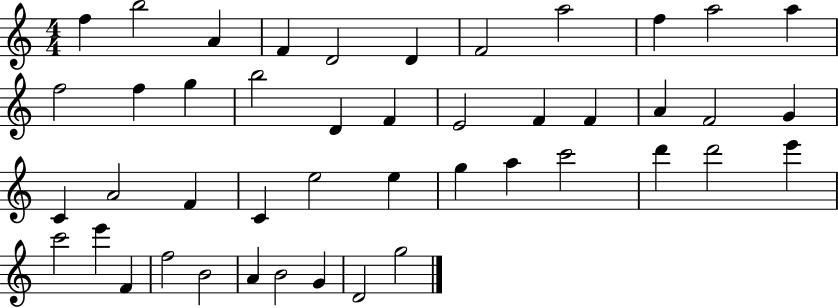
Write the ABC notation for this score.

X:1
T:
M:4/4
L:1/8
K:C
f2 b4 A2 | F2 D4 D2 | F4 a4 | f2 a4 a2 |
f4 f2 g2 | b4 D2 F2 | E4 F2 F2 | A2 F4 G2 |
C2 A4 F2 | C2 e4 e2 | g2 a2 c'4 | d'2 d'4 e'2 |
c'4 e'2 F2 | f4 B4 | A2 B4 G2 | D4 g4 |]